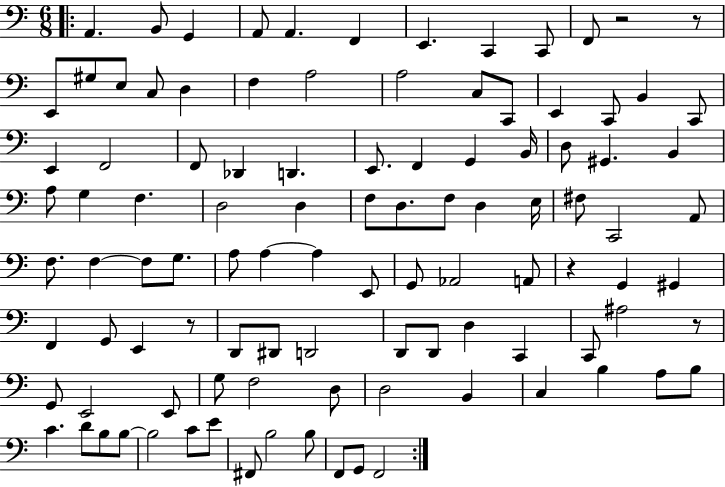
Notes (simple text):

A2/q. B2/e G2/q A2/e A2/q. F2/q E2/q. C2/q C2/e F2/e R/h R/e E2/e G#3/e E3/e C3/e D3/q F3/q A3/h A3/h C3/e C2/e E2/q C2/e B2/q C2/e E2/q F2/h F2/e Db2/q D2/q. E2/e. F2/q G2/q B2/s D3/e G#2/q. B2/q A3/e G3/q F3/q. D3/h D3/q F3/e D3/e. F3/e D3/q E3/s F#3/e C2/h A2/e F3/e. F3/q F3/e G3/e. A3/e A3/q A3/q E2/e G2/e Ab2/h A2/e R/q G2/q G#2/q F2/q G2/e E2/q R/e D2/e D#2/e D2/h D2/e D2/e D3/q C2/q C2/e A#3/h R/e G2/e E2/h E2/e G3/e F3/h D3/e D3/h B2/q C3/q B3/q A3/e B3/e C4/q. D4/e B3/e B3/e B3/h C4/e E4/e F#2/e B3/h B3/e F2/e G2/e F2/h